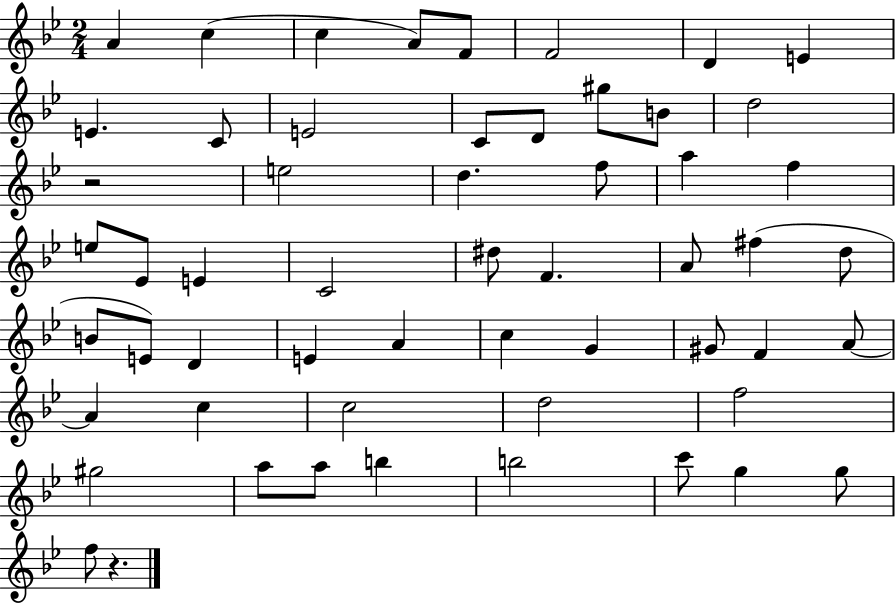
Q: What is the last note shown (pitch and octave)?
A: F5